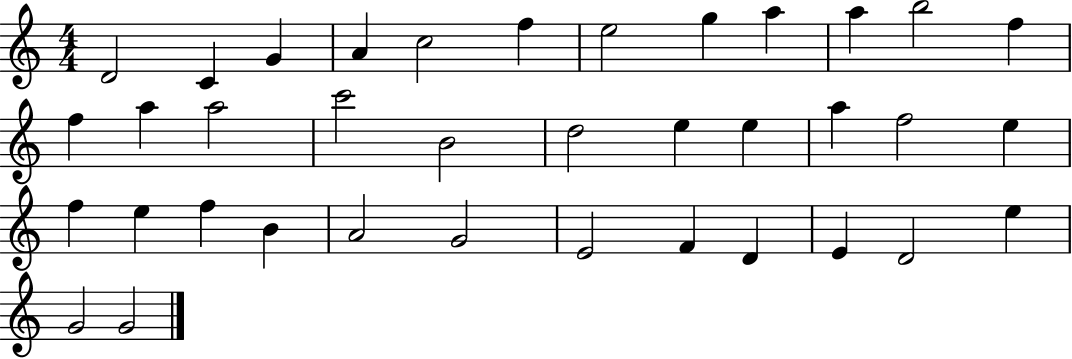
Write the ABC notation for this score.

X:1
T:
M:4/4
L:1/8
K:C
D4 C2 G2 | A2 c4 f2 | e4 g2 a2 | a2 b4 f2 |
f2 a2 a4 | c'4 B4 | d4 e2 e2 | a2 f4 e2 |
f2 e2 f2 B2 | A4 G4 | E4 F2 D2 | E2 D4 e2 |
G4 G4 |]